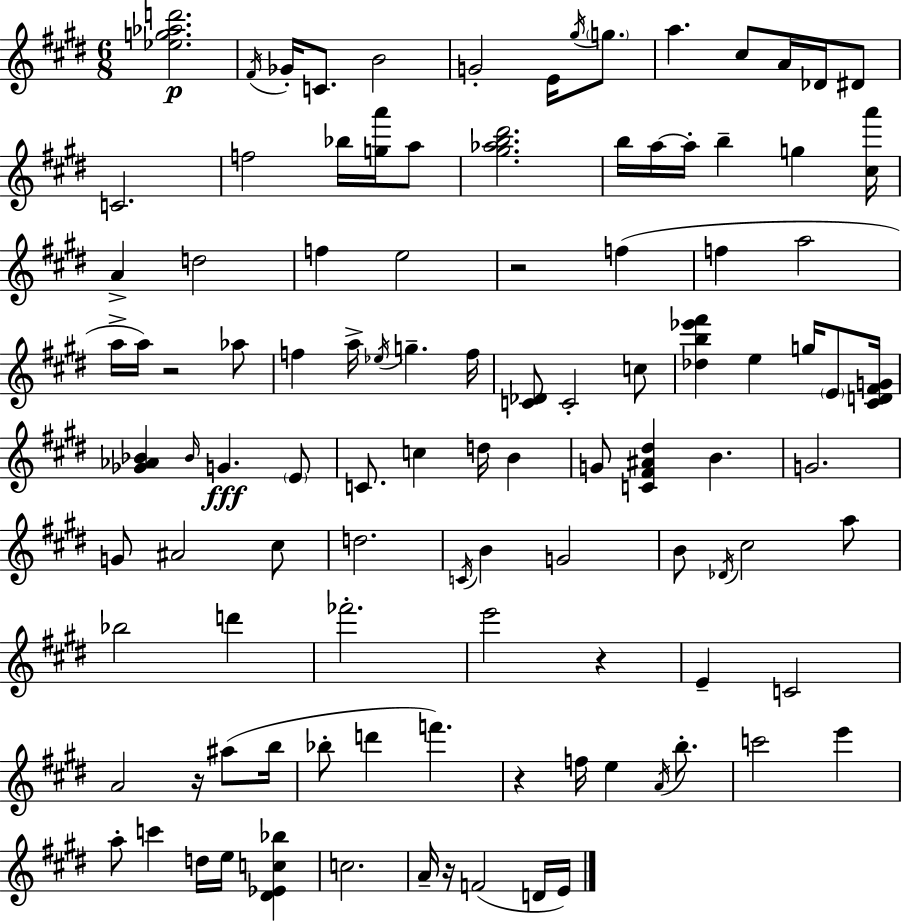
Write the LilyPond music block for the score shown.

{
  \clef treble
  \numericTimeSignature
  \time 6/8
  \key e \major
  <ees'' g'' aes'' d'''>2.\p | \acciaccatura { fis'16 } ges'16-. c'8. b'2 | g'2-. e'16 \acciaccatura { gis''16 } \parenthesize g''8. | a''4. cis''8 a'16 des'16 dis'8 | \break c'2. | f''2 bes''16 <g'' a'''>16 a''8 | <gis'' aes'' b'' dis'''>2. | b''16 a''16~ a''16-. b''4-- g''4 <cis'' a'''>16 | \break a'4-> d''2 | f''4 e''2 | r2 f''4( | f''4 a''2 | \break a''16-> a''16) r2 aes''8 | f''4 a''16-> \acciaccatura { ees''16 } g''4.-- f''16 | <c' des'>8 c'2-. c''8 | <des'' b'' ees''' fis'''>4 e''4 g''16 \parenthesize e'8 <cis' d' fis' g'>16 | \break <ges' aes' bes'>4 \grace { bes'16 } g'4.\fff \parenthesize e'8 | c'8. c''4 d''16 b'4 | g'8 <c' fis' ais' dis''>4 b'4. | g'2. | \break g'8 ais'2 cis''8 | d''2. | \acciaccatura { c'16 } b'4 g'2 | b'8 \acciaccatura { des'16 } cis''2 a''8 | \break bes''2 d'''4 | fes'''2.-. | e'''2 r4 | e'4-- c'2 | \break a'2 r16 ais''8( b''16 | bes''8-. d'''4 f'''4.) | r4 f''16 e''4 \acciaccatura { a'16 } b''8.-. | c'''2 e'''4 | \break a''8-. c'''4 d''16 e''16 <dis' ees' c'' bes''>4 | c''2. | a'16-- r16 f'2( d'16 e'16) | \bar "|."
}